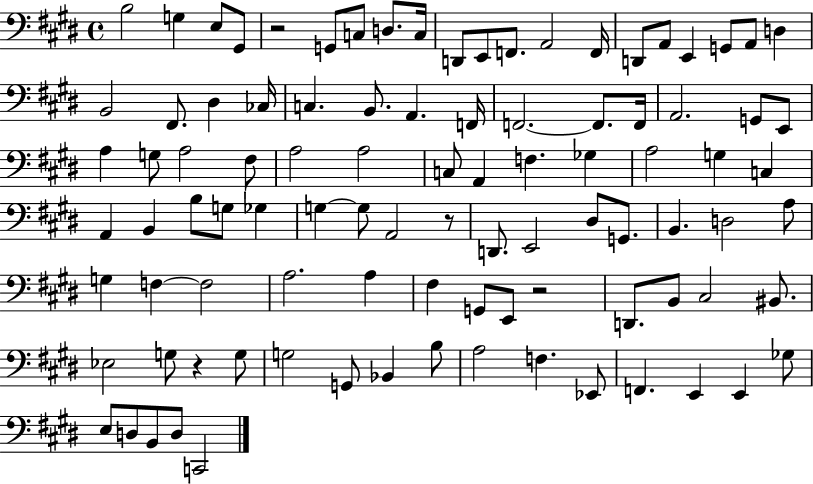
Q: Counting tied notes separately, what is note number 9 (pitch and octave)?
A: D2